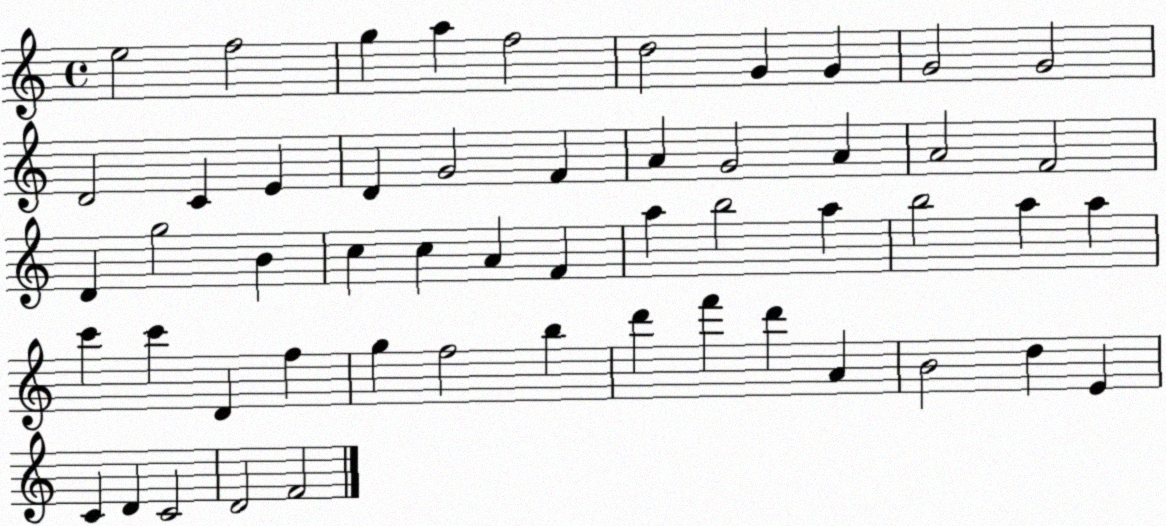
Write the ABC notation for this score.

X:1
T:
M:C
L:1/8
K:C
e4 f4 | g2 a2 f4 | d4 G2 G2 | G4 G4 |
D4 C2 E2 | D2 G4 F2 | A2 G4 A2 | A4 F4 |
D2 g4 B2 | c2 c2 A2 F2 | a2 b4 a2 | b4 a2 a2 |
c'2 c'2 D2 f2 | g2 f4 b2 | d'2 f'2 d'2 A2 | B4 d2 E2 |
C2 D2 C4 | D4 F4 |]